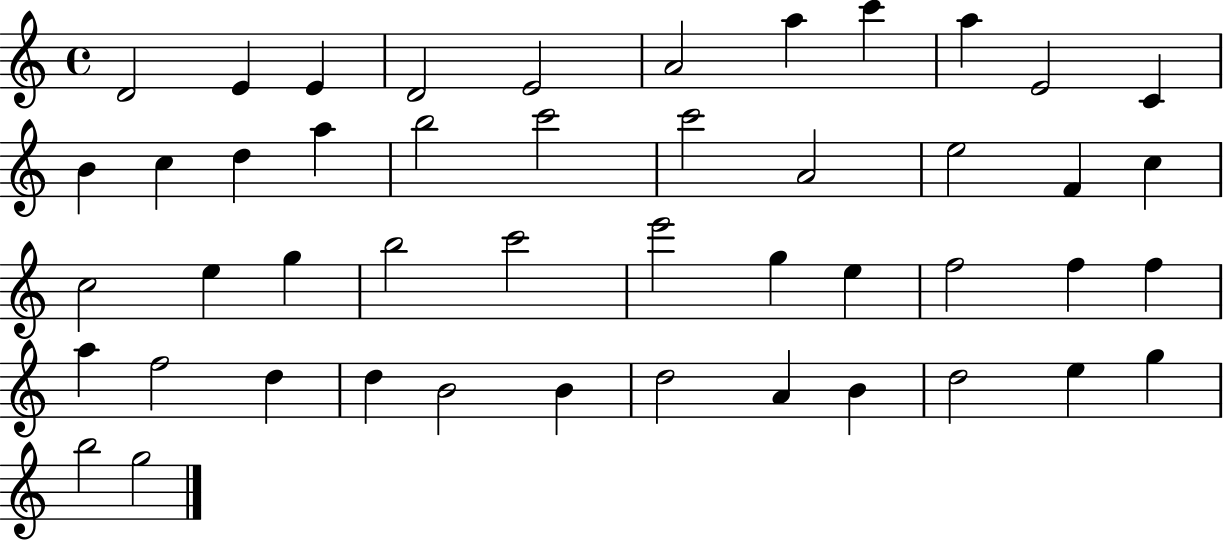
X:1
T:
M:C
L:1/8
K:C
D4 E2 E2 | D4 E4 | A4 a2 c'2 | a2 E4 C2 |
B2 c2 d2 a2 | b4 c'4 | c'4 A4 | e4 F2 c2 |
c4 e2 g2 | b4 c'4 | e'4 g2 e2 | f4 f2 f2 |
a2 f4 d2 | d2 B4 B2 | d4 A2 B2 | d4 e2 g2 |
b4 g4 |]